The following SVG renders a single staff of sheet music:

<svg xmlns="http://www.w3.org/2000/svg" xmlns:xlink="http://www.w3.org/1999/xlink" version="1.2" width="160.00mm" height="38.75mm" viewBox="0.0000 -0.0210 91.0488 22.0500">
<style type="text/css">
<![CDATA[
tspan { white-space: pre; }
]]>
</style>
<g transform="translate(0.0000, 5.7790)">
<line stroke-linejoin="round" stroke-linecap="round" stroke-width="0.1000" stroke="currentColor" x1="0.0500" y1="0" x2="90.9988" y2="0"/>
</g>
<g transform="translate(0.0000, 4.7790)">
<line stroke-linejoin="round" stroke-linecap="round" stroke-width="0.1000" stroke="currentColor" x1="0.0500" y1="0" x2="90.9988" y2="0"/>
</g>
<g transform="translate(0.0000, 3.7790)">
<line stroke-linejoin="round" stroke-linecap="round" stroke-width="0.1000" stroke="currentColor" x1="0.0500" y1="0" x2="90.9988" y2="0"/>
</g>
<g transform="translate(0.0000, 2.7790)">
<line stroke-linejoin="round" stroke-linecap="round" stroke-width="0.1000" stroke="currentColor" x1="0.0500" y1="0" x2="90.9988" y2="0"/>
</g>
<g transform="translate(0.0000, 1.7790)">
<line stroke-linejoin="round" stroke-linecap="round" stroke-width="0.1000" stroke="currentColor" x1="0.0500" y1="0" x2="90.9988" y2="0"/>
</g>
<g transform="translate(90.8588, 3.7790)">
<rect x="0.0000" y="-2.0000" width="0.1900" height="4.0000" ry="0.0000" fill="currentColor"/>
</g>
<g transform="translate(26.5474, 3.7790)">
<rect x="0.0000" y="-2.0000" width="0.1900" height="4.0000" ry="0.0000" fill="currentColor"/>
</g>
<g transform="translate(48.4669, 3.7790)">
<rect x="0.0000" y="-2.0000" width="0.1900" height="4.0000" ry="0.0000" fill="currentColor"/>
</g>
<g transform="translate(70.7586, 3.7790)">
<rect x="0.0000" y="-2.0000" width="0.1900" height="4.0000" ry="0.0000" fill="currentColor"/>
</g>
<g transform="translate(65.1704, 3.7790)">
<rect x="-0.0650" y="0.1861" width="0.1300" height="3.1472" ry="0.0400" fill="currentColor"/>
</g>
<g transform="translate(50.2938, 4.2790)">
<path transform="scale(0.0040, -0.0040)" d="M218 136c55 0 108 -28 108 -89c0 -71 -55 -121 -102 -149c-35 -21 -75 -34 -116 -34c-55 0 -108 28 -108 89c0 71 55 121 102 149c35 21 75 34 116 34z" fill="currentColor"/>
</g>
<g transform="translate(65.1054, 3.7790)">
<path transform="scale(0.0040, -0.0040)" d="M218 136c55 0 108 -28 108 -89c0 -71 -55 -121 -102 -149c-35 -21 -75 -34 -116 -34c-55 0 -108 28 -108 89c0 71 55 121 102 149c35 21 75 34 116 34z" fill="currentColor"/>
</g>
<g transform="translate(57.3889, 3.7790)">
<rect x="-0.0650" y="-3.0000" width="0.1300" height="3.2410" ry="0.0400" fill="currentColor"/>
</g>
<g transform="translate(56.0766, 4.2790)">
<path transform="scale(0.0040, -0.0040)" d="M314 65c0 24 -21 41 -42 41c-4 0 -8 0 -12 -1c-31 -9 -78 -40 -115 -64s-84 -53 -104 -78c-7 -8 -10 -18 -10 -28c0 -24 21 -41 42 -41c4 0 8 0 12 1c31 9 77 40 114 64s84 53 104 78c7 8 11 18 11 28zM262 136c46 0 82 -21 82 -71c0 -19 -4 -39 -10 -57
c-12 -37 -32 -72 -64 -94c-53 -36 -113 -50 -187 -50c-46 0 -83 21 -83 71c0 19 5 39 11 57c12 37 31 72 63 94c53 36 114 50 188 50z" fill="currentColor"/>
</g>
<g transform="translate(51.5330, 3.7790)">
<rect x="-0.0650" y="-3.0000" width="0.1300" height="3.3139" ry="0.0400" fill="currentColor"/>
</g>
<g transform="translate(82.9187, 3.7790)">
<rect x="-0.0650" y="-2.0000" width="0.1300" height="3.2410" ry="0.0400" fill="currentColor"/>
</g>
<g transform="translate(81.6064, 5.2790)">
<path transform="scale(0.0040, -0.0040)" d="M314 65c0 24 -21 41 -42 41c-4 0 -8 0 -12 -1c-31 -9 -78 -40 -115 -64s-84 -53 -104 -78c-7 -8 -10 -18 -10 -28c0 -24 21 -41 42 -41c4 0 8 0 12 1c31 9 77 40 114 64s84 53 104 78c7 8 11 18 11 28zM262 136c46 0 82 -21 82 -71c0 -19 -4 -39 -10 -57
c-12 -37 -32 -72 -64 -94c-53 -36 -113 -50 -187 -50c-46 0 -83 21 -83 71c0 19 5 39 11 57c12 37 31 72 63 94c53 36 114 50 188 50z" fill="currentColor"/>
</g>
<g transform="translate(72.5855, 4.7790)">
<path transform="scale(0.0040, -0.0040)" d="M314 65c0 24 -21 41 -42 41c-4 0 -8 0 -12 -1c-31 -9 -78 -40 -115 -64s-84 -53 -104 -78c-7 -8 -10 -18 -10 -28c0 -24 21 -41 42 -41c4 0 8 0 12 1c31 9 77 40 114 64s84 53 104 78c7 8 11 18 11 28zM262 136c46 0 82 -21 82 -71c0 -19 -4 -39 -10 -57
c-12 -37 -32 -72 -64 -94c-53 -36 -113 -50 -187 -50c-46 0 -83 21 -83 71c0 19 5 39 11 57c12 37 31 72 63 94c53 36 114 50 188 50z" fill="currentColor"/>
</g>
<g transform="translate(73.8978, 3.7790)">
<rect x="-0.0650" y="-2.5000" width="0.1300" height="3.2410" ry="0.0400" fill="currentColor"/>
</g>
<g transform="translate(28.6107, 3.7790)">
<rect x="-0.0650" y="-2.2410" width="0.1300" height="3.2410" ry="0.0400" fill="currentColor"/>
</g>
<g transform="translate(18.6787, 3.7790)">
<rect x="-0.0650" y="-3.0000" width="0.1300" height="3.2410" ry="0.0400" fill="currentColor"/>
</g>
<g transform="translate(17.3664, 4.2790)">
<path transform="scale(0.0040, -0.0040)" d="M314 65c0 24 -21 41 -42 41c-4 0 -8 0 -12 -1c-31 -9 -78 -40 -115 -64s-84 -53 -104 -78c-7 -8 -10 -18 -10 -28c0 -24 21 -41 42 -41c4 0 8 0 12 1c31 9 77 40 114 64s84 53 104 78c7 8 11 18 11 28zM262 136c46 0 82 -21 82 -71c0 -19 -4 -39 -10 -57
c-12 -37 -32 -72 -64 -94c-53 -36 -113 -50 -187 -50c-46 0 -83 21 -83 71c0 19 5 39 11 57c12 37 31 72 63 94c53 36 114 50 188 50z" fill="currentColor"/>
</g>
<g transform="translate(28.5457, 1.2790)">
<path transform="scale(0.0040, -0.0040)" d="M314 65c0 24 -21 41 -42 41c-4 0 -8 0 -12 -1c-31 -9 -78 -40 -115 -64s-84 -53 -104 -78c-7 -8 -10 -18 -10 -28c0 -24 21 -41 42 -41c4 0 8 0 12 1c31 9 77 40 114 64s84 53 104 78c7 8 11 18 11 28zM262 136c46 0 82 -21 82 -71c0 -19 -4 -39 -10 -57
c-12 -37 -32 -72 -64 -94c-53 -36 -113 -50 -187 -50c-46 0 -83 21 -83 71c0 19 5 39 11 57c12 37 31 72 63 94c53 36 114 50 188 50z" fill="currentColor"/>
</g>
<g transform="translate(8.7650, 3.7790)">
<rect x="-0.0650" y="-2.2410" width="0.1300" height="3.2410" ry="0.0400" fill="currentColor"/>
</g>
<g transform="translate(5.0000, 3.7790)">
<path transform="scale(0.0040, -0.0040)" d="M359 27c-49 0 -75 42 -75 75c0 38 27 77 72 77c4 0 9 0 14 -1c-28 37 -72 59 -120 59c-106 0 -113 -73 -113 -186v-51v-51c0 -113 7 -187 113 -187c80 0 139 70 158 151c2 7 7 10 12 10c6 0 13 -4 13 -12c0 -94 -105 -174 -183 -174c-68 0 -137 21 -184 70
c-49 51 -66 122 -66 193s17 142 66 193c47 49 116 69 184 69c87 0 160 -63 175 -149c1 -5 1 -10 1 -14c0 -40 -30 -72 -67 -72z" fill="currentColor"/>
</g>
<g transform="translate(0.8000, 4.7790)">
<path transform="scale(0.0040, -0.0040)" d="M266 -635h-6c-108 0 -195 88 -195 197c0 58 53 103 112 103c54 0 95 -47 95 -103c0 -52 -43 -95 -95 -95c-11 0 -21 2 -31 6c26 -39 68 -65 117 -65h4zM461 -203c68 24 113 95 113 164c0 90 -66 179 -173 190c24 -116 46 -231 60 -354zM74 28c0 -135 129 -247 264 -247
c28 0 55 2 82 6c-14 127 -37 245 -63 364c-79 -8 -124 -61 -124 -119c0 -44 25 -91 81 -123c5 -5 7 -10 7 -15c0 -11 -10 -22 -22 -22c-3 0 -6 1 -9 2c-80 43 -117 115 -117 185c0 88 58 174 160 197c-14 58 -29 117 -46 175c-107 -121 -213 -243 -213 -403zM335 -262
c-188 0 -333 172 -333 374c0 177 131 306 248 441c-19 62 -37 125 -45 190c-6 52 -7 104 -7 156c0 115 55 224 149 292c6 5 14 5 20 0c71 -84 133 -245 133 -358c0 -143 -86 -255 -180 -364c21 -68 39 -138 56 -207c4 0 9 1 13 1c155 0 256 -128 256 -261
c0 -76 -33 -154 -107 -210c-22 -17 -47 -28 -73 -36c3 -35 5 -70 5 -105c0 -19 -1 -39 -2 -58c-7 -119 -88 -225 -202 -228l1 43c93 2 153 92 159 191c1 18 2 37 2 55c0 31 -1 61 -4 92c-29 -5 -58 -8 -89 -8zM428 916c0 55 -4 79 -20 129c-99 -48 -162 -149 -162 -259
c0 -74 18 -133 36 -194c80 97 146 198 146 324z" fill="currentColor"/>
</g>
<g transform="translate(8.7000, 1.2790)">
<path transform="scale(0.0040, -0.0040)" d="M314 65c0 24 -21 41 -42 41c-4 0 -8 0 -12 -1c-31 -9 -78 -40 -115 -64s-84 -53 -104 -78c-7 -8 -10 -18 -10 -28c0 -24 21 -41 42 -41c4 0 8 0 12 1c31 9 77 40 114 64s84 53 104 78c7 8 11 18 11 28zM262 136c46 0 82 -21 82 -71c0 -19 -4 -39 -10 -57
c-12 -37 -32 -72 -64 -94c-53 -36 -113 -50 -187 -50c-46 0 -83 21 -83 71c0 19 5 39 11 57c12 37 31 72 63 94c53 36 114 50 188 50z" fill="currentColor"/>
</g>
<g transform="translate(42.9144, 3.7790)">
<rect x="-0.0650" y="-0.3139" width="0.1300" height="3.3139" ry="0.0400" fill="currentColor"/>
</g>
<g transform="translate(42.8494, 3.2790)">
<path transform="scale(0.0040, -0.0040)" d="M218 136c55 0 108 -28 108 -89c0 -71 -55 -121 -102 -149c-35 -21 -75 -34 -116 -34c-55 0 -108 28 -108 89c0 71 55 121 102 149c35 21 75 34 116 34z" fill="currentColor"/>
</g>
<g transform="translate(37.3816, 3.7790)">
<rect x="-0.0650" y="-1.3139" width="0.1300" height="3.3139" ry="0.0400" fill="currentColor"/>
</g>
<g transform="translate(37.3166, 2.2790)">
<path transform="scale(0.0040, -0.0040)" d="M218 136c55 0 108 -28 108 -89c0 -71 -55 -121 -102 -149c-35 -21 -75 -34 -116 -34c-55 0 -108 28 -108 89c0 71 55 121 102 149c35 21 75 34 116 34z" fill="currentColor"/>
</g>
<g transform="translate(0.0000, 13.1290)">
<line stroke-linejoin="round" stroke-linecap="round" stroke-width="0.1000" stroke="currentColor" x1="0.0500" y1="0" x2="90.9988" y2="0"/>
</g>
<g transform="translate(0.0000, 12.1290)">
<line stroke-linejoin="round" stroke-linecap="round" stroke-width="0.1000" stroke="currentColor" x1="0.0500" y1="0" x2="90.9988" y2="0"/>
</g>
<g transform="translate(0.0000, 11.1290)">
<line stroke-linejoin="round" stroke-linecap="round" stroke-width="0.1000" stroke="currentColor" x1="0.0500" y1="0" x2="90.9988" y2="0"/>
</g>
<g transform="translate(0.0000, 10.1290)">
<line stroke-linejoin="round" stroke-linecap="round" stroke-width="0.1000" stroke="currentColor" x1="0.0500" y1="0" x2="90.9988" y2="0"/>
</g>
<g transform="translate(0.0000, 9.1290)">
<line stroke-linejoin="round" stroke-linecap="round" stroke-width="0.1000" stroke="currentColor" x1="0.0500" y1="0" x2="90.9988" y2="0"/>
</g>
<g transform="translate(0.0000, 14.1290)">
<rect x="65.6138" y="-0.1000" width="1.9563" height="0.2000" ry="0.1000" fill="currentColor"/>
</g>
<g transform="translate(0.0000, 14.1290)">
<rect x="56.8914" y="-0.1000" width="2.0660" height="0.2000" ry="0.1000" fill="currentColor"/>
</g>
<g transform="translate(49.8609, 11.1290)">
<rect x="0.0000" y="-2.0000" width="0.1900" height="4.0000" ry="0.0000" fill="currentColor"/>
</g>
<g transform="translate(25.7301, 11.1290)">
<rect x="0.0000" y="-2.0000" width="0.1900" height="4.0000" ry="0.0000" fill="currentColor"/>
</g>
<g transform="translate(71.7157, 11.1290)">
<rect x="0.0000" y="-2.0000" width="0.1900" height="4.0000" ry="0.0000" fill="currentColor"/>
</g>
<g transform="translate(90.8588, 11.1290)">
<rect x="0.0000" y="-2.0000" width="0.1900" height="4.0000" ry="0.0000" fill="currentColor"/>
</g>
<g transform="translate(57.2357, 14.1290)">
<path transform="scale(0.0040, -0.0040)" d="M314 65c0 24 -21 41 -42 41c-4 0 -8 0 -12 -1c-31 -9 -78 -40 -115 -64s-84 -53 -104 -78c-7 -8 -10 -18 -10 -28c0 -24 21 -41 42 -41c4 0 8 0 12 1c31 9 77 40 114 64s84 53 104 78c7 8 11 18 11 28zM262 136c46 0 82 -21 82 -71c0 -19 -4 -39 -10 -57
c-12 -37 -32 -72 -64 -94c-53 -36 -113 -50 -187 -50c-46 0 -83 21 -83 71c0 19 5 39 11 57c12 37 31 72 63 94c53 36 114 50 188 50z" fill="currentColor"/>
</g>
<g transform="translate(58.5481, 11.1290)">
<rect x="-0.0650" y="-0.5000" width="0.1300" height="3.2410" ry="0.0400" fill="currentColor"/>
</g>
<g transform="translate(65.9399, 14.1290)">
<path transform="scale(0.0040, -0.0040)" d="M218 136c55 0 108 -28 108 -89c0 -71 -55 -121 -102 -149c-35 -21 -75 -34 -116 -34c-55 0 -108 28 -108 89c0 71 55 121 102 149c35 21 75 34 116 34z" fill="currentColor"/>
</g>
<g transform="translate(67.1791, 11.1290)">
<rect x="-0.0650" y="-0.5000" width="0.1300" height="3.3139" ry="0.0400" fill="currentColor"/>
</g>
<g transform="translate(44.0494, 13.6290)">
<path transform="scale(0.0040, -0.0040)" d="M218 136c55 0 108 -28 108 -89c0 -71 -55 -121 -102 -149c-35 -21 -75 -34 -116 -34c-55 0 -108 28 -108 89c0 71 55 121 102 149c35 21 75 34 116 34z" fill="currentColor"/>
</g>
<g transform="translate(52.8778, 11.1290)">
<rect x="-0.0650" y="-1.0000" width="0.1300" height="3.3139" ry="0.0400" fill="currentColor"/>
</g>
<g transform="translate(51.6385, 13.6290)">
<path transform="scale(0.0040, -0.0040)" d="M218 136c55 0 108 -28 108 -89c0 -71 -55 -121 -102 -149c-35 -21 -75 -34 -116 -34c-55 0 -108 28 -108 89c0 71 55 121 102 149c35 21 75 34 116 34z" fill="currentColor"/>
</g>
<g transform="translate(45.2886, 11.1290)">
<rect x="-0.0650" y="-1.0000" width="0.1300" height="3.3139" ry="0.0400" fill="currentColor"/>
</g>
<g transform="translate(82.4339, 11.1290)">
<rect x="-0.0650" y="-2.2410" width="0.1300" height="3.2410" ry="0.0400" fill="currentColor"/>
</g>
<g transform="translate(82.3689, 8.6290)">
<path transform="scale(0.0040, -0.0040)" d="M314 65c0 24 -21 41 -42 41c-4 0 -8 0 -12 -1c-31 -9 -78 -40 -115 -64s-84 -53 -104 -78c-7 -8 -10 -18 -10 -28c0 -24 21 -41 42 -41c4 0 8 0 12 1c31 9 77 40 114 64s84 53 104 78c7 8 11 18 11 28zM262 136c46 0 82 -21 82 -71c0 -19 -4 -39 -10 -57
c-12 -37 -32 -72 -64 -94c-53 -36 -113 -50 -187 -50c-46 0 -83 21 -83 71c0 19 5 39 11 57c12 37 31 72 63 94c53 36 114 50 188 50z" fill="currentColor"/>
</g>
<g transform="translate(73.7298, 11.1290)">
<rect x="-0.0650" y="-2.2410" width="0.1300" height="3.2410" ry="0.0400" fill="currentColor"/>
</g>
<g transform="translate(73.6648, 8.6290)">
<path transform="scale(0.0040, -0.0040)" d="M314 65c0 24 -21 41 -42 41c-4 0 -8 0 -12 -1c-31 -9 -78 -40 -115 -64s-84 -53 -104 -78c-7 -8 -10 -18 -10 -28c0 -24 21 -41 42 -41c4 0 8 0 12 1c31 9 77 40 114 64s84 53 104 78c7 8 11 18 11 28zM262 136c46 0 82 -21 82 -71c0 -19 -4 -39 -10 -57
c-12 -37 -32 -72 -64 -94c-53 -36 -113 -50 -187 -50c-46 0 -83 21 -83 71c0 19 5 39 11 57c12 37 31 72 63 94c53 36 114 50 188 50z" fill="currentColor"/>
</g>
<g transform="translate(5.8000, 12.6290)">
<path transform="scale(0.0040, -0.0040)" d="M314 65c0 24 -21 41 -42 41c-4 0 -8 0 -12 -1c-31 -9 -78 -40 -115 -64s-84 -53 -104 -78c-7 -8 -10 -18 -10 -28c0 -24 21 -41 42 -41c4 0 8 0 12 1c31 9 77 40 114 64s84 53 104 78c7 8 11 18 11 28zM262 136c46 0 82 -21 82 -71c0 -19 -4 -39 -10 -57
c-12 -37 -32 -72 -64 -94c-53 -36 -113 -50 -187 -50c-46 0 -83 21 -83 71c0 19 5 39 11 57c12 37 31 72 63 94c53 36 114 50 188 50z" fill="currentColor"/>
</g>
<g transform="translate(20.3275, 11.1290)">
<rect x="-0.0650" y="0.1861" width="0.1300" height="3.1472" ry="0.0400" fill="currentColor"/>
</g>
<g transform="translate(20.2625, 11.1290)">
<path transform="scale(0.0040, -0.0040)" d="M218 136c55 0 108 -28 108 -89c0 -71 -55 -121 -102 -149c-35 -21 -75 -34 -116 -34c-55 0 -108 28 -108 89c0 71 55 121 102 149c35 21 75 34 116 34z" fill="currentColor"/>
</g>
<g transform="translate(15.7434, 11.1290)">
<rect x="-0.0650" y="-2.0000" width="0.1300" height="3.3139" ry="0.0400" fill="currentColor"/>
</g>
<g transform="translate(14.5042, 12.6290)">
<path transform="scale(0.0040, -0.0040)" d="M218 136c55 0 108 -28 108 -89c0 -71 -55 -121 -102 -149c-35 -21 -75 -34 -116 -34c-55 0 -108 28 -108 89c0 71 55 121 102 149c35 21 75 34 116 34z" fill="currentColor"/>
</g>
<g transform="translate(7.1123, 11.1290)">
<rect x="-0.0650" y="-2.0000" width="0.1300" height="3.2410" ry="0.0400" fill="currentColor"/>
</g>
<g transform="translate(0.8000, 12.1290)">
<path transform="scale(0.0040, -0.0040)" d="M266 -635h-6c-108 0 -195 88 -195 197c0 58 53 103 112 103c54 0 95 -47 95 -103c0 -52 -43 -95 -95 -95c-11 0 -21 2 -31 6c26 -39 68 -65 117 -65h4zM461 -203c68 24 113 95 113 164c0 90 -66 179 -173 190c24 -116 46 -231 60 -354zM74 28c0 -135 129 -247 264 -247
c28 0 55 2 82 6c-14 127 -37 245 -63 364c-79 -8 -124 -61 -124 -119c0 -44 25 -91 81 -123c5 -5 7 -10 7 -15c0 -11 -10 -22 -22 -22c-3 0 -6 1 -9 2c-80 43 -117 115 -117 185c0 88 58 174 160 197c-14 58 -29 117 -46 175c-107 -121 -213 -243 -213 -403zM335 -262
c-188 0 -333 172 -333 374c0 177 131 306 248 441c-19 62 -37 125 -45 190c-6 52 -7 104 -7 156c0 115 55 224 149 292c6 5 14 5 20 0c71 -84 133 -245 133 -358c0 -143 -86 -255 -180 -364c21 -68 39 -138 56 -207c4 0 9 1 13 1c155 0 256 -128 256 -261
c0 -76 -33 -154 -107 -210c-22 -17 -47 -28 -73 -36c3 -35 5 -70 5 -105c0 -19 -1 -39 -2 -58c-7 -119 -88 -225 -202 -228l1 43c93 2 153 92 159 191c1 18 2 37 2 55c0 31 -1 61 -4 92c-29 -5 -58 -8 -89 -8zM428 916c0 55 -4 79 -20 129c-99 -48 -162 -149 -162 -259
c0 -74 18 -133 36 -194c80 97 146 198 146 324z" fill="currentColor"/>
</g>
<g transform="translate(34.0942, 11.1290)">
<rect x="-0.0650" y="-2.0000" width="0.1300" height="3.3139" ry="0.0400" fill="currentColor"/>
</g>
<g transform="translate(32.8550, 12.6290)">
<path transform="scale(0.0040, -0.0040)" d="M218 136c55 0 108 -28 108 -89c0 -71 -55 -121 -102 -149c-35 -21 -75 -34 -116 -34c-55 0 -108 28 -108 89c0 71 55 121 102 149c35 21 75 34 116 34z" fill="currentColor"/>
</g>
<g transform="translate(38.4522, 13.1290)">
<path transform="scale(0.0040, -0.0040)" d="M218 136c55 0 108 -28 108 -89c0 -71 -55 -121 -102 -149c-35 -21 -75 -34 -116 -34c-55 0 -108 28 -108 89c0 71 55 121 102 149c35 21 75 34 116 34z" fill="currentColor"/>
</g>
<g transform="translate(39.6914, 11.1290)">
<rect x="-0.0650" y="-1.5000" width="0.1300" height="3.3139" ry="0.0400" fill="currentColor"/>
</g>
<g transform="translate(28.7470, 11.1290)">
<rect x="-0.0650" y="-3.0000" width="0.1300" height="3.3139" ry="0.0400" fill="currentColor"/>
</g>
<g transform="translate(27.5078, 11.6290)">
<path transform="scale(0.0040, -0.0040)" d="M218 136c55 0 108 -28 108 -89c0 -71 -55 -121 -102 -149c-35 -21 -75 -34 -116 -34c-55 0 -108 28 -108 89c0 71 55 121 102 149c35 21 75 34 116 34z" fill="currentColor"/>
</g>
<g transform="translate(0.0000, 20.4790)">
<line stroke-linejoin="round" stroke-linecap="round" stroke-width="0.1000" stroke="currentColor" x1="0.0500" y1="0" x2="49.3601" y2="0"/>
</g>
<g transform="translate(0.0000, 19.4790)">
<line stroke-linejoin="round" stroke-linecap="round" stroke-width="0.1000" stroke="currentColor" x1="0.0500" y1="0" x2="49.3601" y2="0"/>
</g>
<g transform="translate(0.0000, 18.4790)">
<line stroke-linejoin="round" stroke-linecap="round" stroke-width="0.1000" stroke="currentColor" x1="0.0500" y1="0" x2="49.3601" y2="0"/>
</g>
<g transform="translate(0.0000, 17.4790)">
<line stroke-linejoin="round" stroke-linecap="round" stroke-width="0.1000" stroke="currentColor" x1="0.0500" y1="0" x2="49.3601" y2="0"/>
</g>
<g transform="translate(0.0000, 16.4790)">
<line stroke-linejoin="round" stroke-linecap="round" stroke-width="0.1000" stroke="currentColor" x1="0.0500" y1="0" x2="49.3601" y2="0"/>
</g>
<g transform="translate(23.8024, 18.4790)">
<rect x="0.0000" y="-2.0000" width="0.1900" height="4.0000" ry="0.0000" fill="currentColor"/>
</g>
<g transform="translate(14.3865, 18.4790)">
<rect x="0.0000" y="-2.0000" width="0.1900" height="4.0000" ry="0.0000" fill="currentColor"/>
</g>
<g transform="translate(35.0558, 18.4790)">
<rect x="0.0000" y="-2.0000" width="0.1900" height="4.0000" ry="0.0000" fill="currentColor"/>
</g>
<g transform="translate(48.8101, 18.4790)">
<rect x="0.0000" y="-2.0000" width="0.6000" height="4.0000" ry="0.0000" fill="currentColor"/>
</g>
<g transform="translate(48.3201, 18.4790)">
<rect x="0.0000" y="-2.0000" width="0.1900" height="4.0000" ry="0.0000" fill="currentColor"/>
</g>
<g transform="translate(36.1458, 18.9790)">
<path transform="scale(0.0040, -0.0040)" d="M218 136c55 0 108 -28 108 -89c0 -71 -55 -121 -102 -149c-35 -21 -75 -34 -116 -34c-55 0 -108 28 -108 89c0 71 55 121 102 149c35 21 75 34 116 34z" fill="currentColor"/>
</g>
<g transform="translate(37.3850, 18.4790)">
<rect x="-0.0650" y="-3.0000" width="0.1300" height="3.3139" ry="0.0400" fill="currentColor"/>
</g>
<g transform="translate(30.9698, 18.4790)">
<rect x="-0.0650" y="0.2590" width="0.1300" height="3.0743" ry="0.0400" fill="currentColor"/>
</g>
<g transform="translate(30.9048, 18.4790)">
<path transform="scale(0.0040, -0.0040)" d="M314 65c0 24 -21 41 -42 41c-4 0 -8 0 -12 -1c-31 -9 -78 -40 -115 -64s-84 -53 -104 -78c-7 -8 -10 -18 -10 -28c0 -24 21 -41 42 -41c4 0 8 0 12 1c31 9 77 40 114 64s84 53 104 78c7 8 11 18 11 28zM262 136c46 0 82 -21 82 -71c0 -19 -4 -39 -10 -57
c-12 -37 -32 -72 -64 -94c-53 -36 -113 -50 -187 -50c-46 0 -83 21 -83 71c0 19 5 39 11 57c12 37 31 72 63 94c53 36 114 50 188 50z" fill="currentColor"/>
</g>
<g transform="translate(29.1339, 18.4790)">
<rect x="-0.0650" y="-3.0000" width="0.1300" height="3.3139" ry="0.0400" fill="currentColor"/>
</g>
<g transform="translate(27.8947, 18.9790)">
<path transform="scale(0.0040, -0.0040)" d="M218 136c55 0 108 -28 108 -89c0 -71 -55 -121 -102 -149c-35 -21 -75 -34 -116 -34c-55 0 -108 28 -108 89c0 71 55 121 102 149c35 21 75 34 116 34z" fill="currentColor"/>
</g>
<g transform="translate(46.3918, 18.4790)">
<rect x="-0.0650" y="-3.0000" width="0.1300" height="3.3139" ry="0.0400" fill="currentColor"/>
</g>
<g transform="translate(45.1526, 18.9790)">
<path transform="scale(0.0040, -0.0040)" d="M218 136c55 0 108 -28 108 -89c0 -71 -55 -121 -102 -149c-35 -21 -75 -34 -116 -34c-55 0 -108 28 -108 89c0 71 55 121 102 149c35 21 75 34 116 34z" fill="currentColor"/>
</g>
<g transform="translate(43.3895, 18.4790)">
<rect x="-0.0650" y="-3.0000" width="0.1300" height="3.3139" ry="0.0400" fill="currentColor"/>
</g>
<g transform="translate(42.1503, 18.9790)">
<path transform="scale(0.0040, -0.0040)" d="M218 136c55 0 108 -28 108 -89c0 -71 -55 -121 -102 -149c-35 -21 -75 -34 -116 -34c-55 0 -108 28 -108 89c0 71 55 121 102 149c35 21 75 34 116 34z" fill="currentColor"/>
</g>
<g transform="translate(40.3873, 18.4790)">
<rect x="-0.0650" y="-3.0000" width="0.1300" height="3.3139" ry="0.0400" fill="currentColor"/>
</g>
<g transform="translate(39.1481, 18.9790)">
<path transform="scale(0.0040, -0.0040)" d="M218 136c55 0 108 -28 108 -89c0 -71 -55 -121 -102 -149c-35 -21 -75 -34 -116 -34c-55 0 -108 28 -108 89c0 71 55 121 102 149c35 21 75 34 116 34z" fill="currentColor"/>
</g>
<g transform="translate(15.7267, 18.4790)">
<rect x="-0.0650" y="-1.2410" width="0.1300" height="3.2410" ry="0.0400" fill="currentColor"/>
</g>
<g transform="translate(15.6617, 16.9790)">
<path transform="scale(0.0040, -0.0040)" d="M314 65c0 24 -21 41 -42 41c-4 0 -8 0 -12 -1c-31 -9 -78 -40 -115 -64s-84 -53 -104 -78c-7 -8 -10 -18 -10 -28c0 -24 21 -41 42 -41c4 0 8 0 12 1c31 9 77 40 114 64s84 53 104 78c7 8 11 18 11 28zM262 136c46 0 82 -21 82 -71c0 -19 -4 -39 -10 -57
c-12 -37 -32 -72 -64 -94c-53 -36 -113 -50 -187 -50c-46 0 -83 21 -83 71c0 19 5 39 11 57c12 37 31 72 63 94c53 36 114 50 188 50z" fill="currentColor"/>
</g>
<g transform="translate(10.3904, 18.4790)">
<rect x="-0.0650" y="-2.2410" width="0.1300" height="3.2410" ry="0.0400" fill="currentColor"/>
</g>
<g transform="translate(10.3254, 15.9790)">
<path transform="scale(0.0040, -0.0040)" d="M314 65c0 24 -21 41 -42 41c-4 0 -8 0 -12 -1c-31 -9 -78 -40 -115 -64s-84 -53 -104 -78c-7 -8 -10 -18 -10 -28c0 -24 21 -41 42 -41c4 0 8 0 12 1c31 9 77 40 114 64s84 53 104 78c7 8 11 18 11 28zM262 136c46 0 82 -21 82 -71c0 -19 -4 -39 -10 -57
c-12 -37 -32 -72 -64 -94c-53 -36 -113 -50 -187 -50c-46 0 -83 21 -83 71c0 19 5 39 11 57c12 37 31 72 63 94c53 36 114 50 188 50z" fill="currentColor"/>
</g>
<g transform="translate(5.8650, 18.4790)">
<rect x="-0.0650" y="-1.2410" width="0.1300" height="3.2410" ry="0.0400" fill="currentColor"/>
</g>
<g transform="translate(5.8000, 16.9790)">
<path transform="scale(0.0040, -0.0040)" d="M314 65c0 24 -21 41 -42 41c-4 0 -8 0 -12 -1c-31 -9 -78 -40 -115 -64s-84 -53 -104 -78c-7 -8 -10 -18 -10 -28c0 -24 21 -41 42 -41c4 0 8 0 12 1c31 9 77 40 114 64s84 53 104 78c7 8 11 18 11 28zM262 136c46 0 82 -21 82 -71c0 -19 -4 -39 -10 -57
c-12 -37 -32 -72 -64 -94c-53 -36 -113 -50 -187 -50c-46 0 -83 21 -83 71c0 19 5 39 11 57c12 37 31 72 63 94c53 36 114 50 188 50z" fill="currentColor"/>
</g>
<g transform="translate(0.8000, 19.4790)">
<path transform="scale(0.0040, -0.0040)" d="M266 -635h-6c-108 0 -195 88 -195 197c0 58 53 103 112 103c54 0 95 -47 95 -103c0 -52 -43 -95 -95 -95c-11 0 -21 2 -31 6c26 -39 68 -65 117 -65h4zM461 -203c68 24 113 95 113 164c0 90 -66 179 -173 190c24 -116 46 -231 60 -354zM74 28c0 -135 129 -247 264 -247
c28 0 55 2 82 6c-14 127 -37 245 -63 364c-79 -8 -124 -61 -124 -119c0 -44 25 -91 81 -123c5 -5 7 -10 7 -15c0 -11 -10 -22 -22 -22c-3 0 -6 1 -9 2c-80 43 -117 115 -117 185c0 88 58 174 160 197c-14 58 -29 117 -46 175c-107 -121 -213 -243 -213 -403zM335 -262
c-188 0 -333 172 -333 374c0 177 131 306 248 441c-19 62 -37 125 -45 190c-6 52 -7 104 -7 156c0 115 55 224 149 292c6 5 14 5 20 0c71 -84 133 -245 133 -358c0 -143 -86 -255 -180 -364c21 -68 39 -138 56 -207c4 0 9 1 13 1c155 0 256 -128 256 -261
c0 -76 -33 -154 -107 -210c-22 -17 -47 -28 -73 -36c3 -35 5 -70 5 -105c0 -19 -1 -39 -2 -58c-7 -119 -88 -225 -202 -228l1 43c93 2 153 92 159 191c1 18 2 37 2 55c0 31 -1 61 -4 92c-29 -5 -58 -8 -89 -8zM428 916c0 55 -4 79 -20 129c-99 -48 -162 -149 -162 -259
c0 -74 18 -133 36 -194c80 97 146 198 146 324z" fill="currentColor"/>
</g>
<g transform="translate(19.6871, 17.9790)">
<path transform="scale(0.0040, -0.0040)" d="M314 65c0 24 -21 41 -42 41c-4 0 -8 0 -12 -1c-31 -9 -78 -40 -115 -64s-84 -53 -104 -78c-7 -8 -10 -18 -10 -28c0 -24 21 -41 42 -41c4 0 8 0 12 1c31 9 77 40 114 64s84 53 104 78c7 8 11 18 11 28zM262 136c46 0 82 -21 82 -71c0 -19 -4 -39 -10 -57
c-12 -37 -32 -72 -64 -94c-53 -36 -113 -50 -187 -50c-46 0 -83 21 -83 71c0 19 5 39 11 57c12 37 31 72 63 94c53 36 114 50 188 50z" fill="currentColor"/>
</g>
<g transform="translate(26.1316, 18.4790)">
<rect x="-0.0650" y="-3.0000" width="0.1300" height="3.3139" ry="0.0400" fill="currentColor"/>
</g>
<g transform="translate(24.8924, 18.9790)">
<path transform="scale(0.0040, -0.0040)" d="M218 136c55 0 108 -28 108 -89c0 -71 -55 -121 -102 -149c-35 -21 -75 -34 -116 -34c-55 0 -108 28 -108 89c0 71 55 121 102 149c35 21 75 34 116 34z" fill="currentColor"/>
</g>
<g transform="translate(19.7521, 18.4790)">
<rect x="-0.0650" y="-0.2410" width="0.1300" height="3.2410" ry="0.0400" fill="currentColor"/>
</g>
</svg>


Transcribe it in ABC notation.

X:1
T:
M:C
L:1/8
K:C
g4 A4 | g4 e2 c2 | A2 A4 B2 | G4 F4 |
F4 F2 B2 | A2 F2 E2 D2 | D2 C4 C2 | g4 g4 |
e4 g4 | e4 c4 | A2 A2 B4 | A2 A2 A2 A2 |]